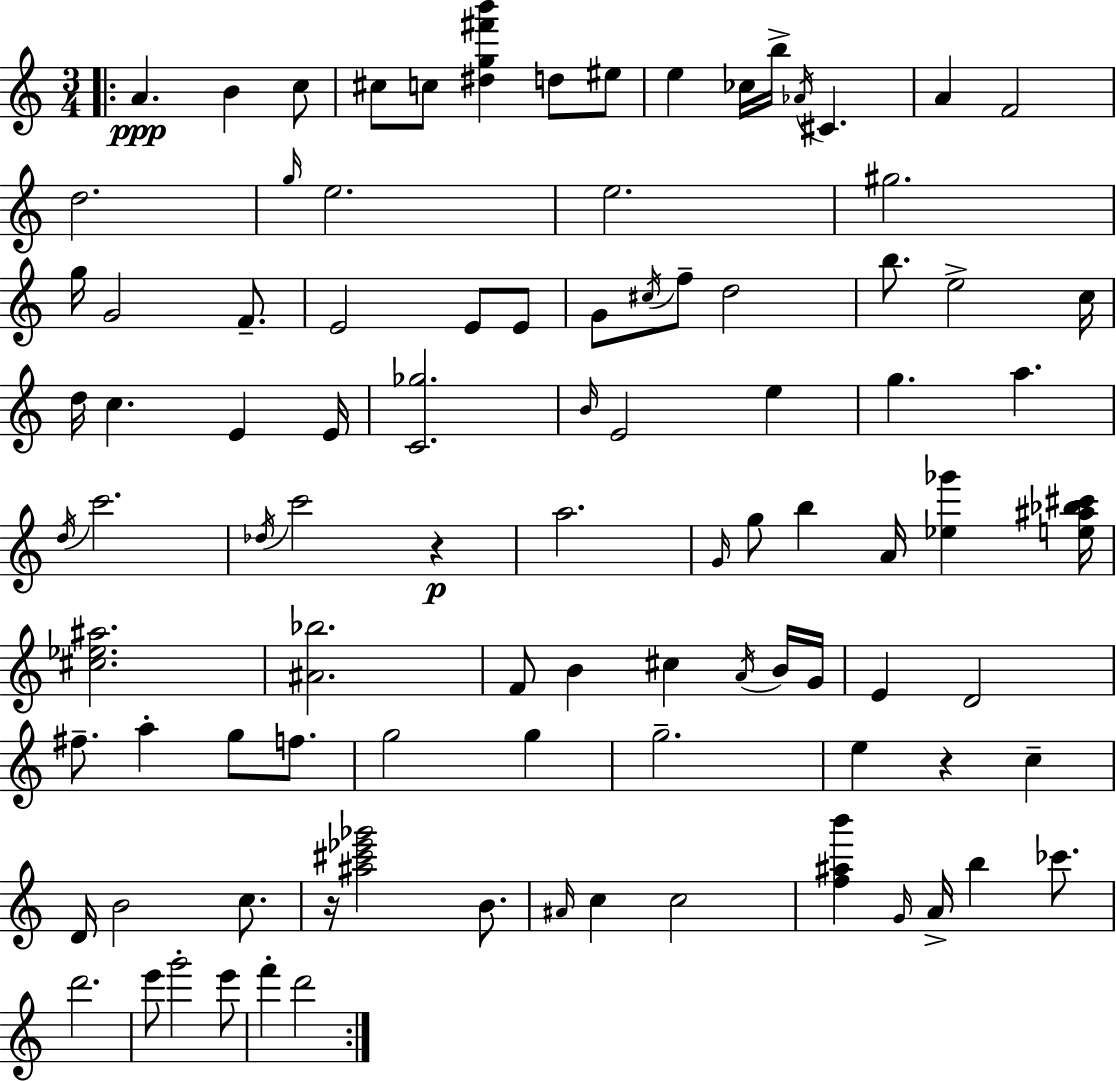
A4/q. B4/q C5/e C#5/e C5/e [D#5,G5,F#6,B6]/q D5/e E#5/e E5/q Cb5/s B5/s {Ab4/s} C#4/q. A4/q F4/h D5/h. {G5/s} E5/h. E5/h. G#5/h. G5/s G4/h F4/e. E4/h E4/e E4/e G4/e {C#5/s} F5/e D5/h B5/e. E5/h C5/s D5/s C5/q. E4/q E4/s [C4,Gb5]/h. {B4/s} E4/h E5/q G5/q. A5/q. {D5/s} C6/h. {Db5/s} C6/h R/q A5/h. {G4/s} G5/e B5/q A4/s [Eb5,Gb6]/q [E5,A#5,Bb5,C#6]/s [C#5,Eb5,A#5]/h. [A#4,Bb5]/h. F4/e B4/q C#5/q {A4/s} B4/s G4/s E4/q D4/h F#5/e. A5/q G5/e F5/e. G5/h G5/q G5/h. E5/q R/q C5/q D4/s B4/h C5/e. R/s [A#5,C#6,Eb6,Gb6]/h B4/e. {A#4/s} C5/q C5/h [F5,A#5,B6]/q {G4/s} A4/s B5/q Cb6/e. D6/h. E6/e G6/h E6/e F6/q D6/h